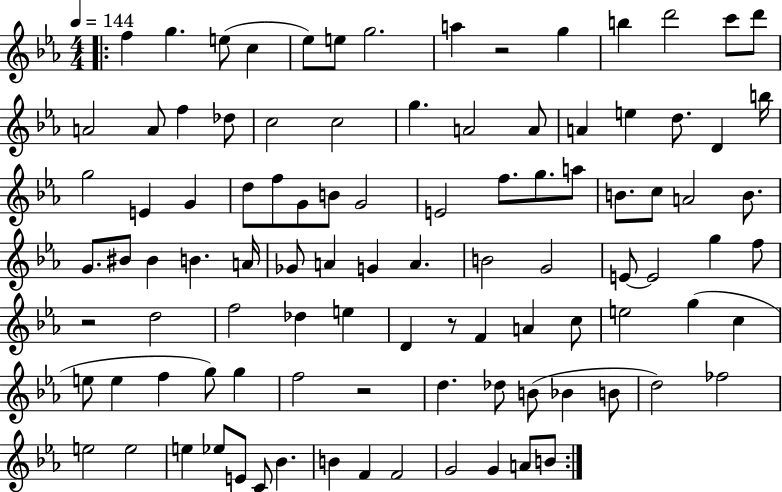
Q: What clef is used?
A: treble